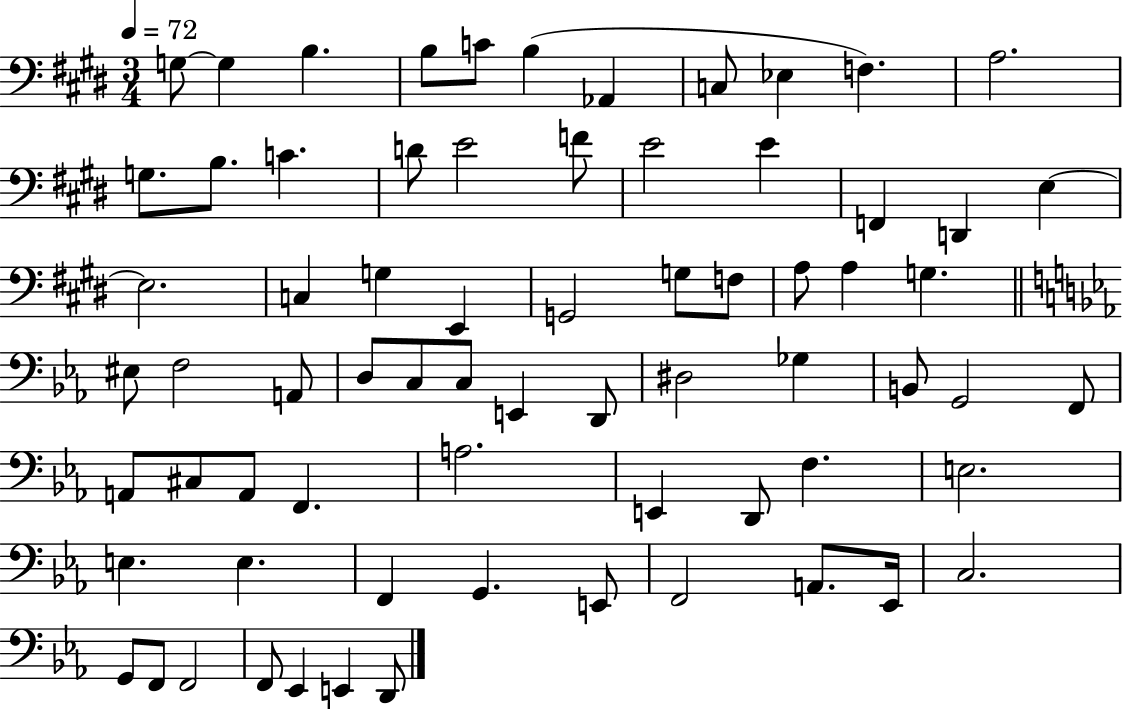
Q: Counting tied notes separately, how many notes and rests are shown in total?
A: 70